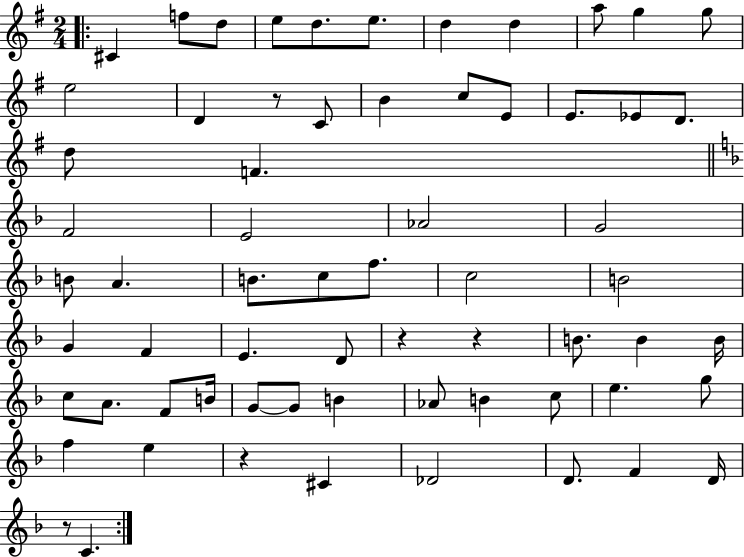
X:1
T:
M:2/4
L:1/8
K:G
|: ^C2 =f d | e d3/2 e3/2 | d2 d2 | a g2 g |
e4 | D2 z C | B2 c E | E3/2 _E D3/2 |
d =F3 ||
K:F
F4 | E4 | _A4 | G4 |
=B A3 | =B3/2 c f3/2 | c4 | =B4 |
G2 F2 | E3 D | z2 z2 | =B3/2 =B2 =B/2 |
c A3/2 F =B/2 | G- G =B2 | _A =B2 c | e3 g |
f2 e2 | z2 ^C2 | _D4 | D3/2 F2 D/2 |
z C3 :|